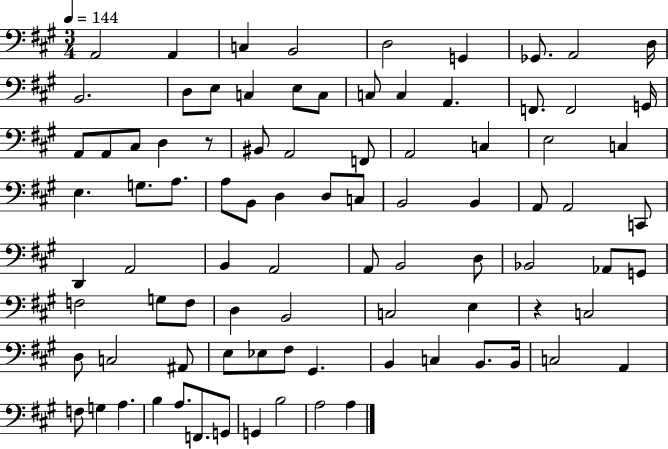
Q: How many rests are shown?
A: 2